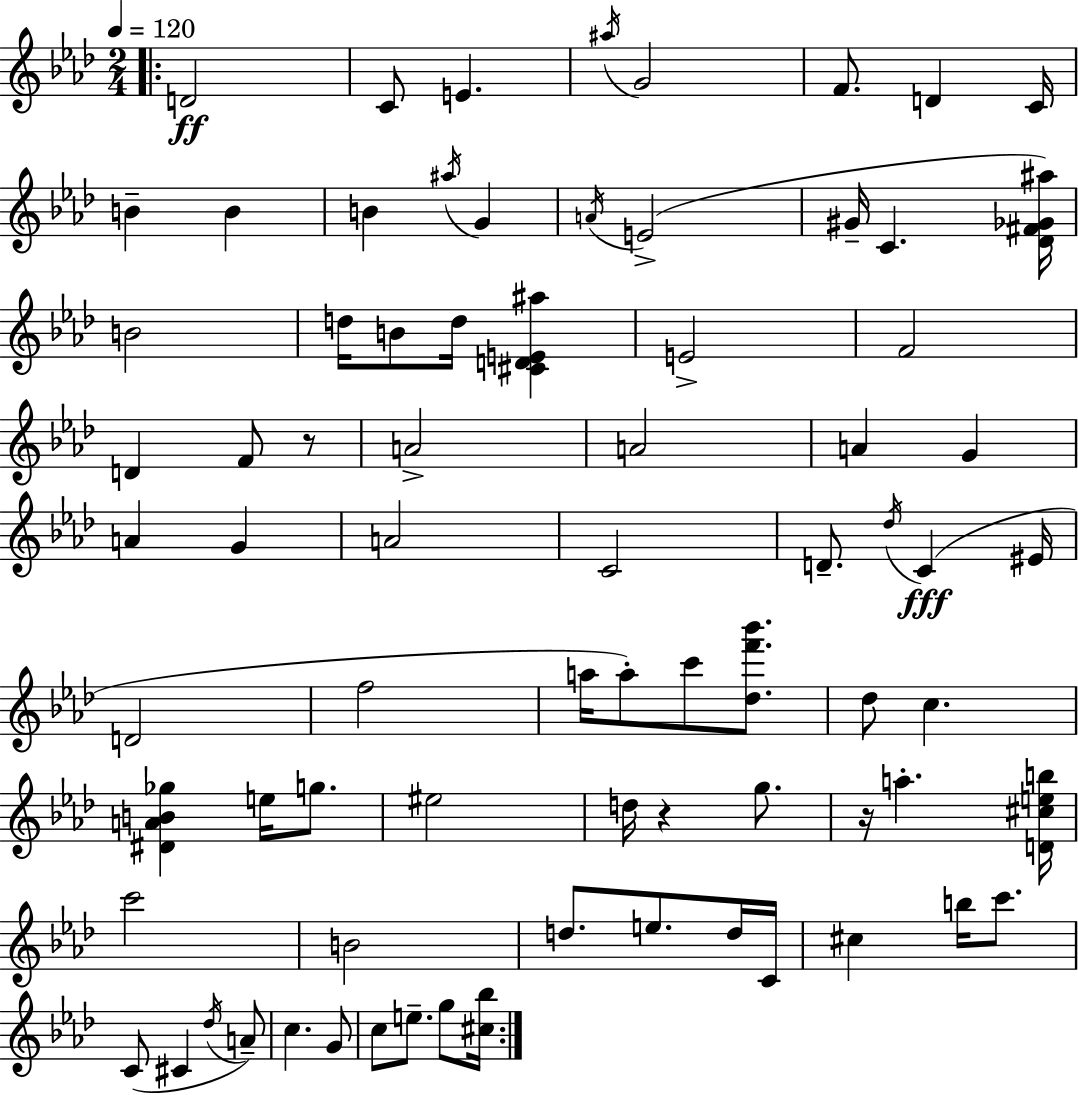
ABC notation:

X:1
T:
M:2/4
L:1/8
Q:1/4=120
K:Ab
|: !ff!=D4 | C =E3 | {/^a/2} G4 | F3/2 =D2 C/2 |
!tenuto!=B2 =B2 | =B2 {/^a/2} G2 | {/=A/2} (!accent!=E4 | !tenuto!^G/2 C3 [D^F_G^a]/2) |
=B4 | =d/2 =B =d/2 [^C=D=E^a]2 | !accent!=E4 | F4 |
=D2 F z | !accent!=A4 | =A4 | =A2 G2 |
=A2 G2 | =A4 | C4 | !tenuto!=D3/2 {/_d/2} (!fff!C2 ^E/2 |
=D4 | f4 | =a/2 .=a) c' [df'b']3/2 | d c3 |
[^D=A=B_g]2 =e/2 =g3/2 | ^e4 | =d/2 z2 g3/2 | z/2 .=a3 [=D^c=e=b]/2 |
c'4 | =B4 | =d3/2 =e3/2 =d/2 C/2 | ^c2 =b/2 =c'3/2 |
(C ^C2 {/d/2} !tenuto!=A) | c3 G | c !tenuto!=e3/2 g [^cb]/2 :|